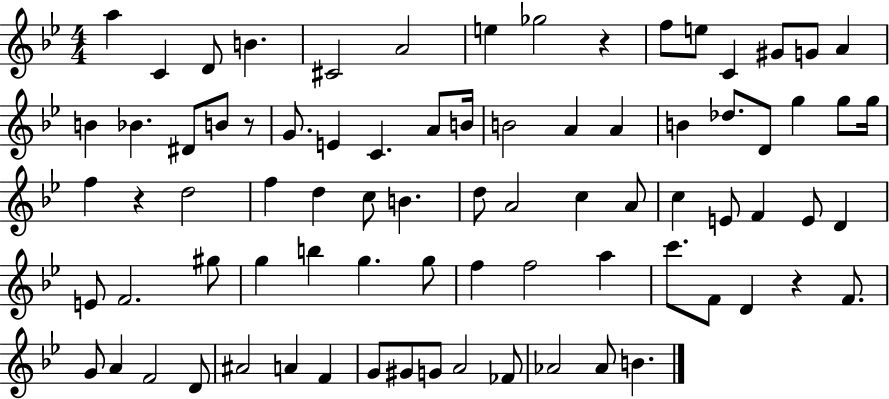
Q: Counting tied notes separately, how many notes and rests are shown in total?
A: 80